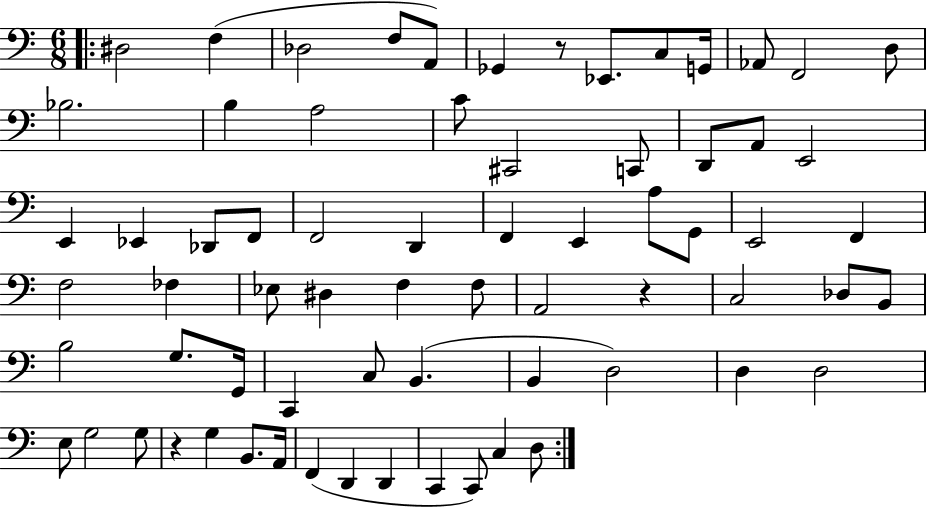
D#3/h F3/q Db3/h F3/e A2/e Gb2/q R/e Eb2/e. C3/e G2/s Ab2/e F2/h D3/e Bb3/h. B3/q A3/h C4/e C#2/h C2/e D2/e A2/e E2/h E2/q Eb2/q Db2/e F2/e F2/h D2/q F2/q E2/q A3/e G2/e E2/h F2/q F3/h Fb3/q Eb3/e D#3/q F3/q F3/e A2/h R/q C3/h Db3/e B2/e B3/h G3/e. G2/s C2/q C3/e B2/q. B2/q D3/h D3/q D3/h E3/e G3/h G3/e R/q G3/q B2/e. A2/s F2/q D2/q D2/q C2/q C2/e C3/q D3/e